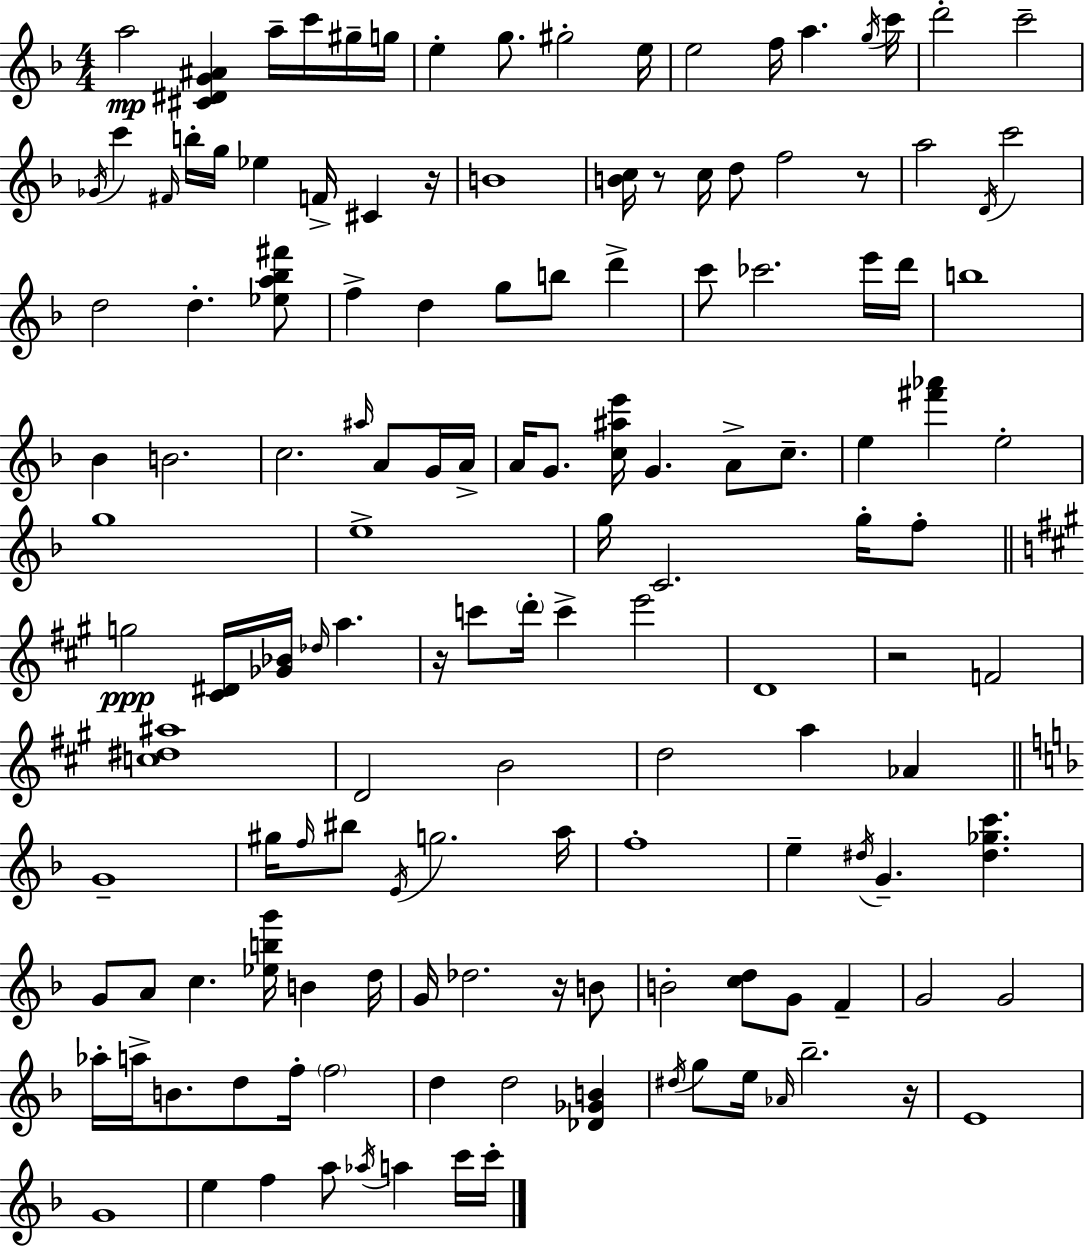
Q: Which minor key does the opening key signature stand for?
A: D minor